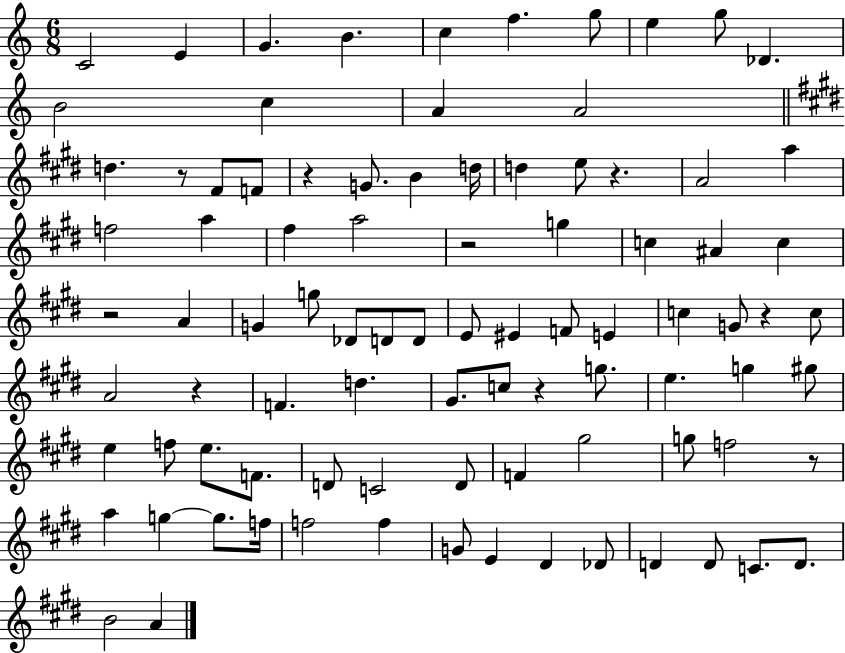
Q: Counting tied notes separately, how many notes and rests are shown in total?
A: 90